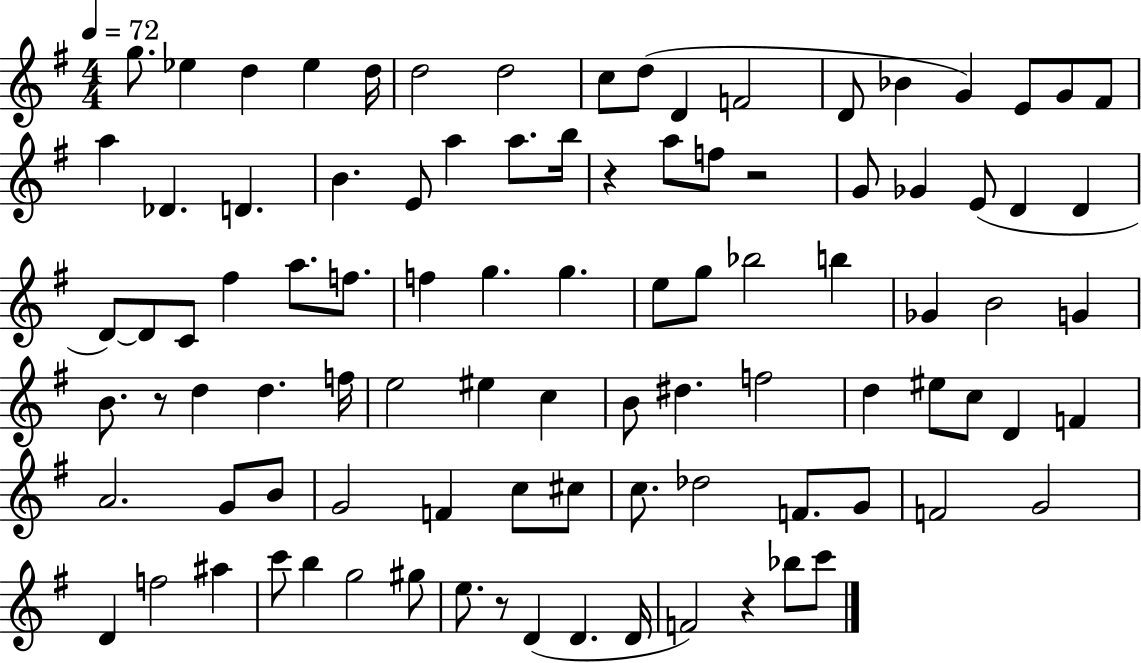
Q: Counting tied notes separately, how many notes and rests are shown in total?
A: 95